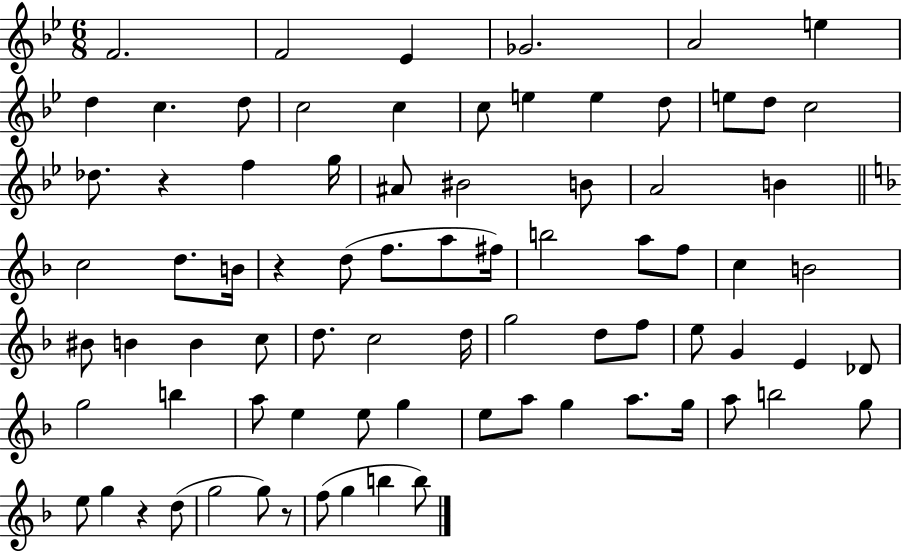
{
  \clef treble
  \numericTimeSignature
  \time 6/8
  \key bes \major
  f'2. | f'2 ees'4 | ges'2. | a'2 e''4 | \break d''4 c''4. d''8 | c''2 c''4 | c''8 e''4 e''4 d''8 | e''8 d''8 c''2 | \break des''8. r4 f''4 g''16 | ais'8 bis'2 b'8 | a'2 b'4 | \bar "||" \break \key d \minor c''2 d''8. b'16 | r4 d''8( f''8. a''8 fis''16) | b''2 a''8 f''8 | c''4 b'2 | \break bis'8 b'4 b'4 c''8 | d''8. c''2 d''16 | g''2 d''8 f''8 | e''8 g'4 e'4 des'8 | \break g''2 b''4 | a''8 e''4 e''8 g''4 | e''8 a''8 g''4 a''8. g''16 | a''8 b''2 g''8 | \break e''8 g''4 r4 d''8( | g''2 g''8) r8 | f''8( g''4 b''4 b''8) | \bar "|."
}